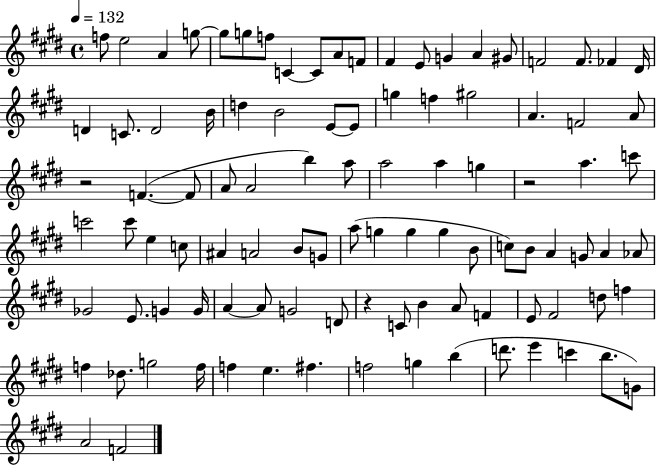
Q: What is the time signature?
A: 4/4